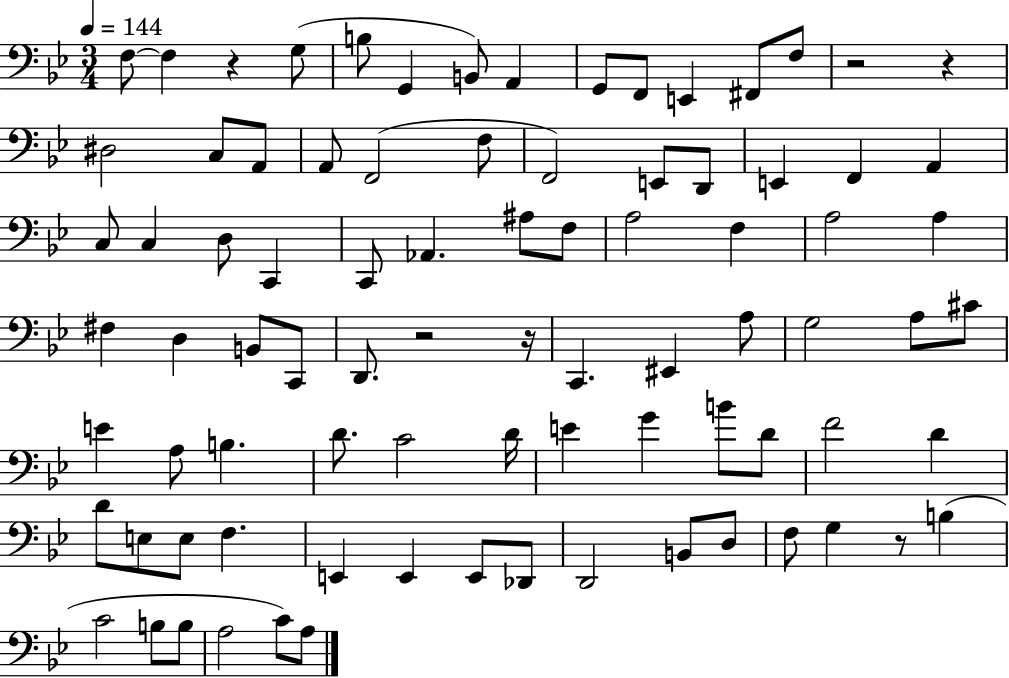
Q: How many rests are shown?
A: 6